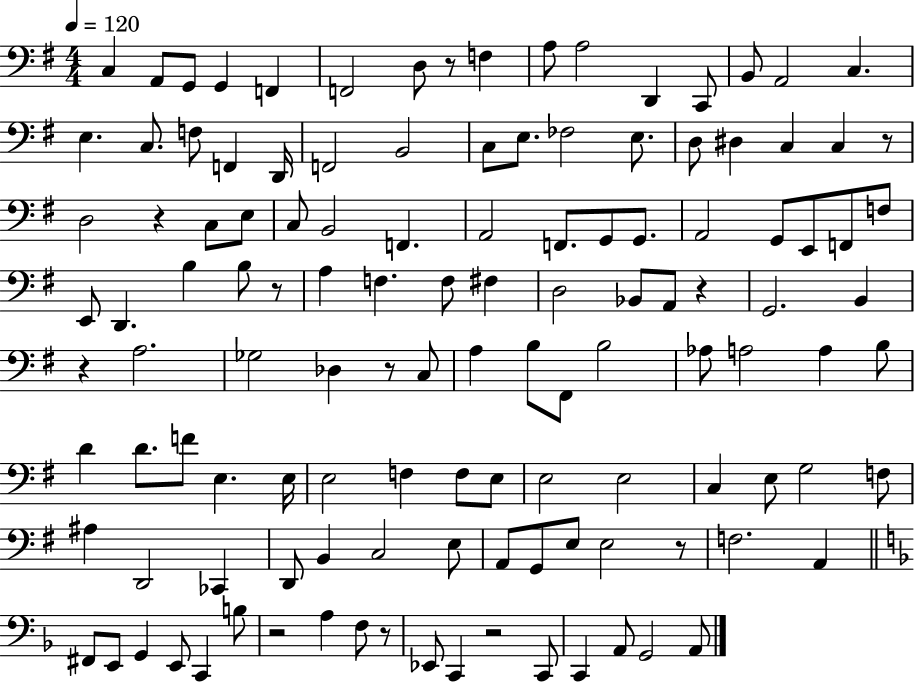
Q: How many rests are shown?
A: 11